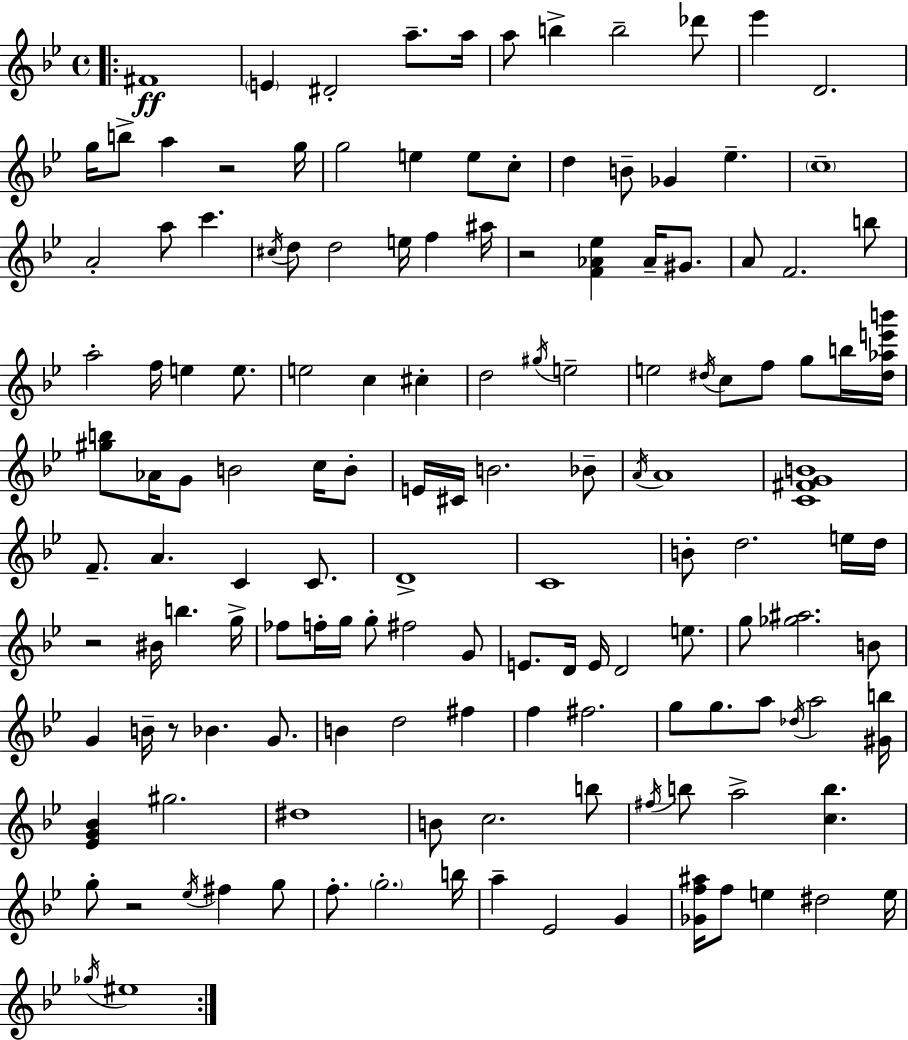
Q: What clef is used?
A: treble